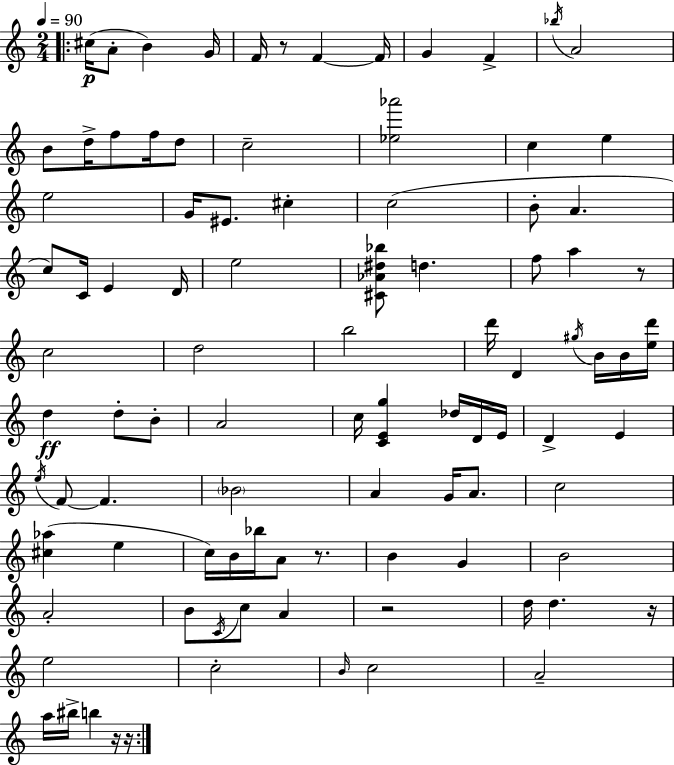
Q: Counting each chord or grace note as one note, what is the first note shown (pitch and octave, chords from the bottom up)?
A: C#5